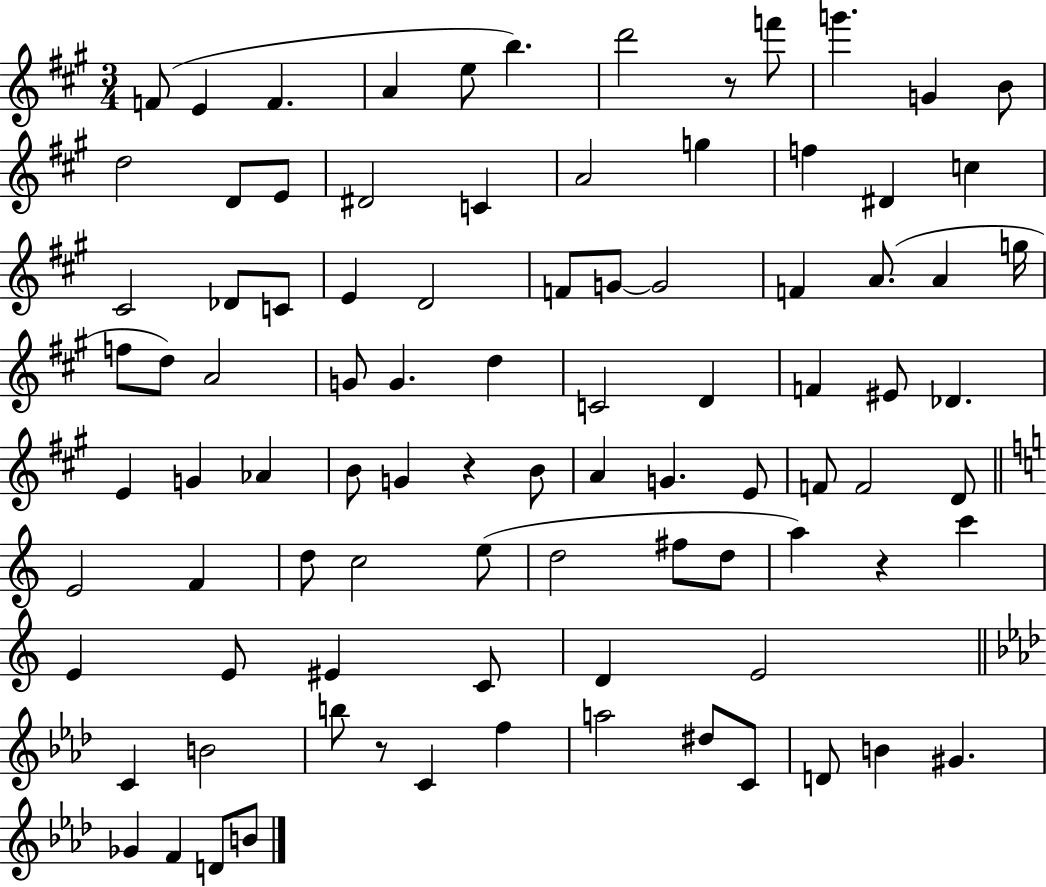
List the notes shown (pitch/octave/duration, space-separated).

F4/e E4/q F4/q. A4/q E5/e B5/q. D6/h R/e F6/e G6/q. G4/q B4/e D5/h D4/e E4/e D#4/h C4/q A4/h G5/q F5/q D#4/q C5/q C#4/h Db4/e C4/e E4/q D4/h F4/e G4/e G4/h F4/q A4/e. A4/q G5/s F5/e D5/e A4/h G4/e G4/q. D5/q C4/h D4/q F4/q E#4/e Db4/q. E4/q G4/q Ab4/q B4/e G4/q R/q B4/e A4/q G4/q. E4/e F4/e F4/h D4/e E4/h F4/q D5/e C5/h E5/e D5/h F#5/e D5/e A5/q R/q C6/q E4/q E4/e E#4/q C4/e D4/q E4/h C4/q B4/h B5/e R/e C4/q F5/q A5/h D#5/e C4/e D4/e B4/q G#4/q. Gb4/q F4/q D4/e B4/e